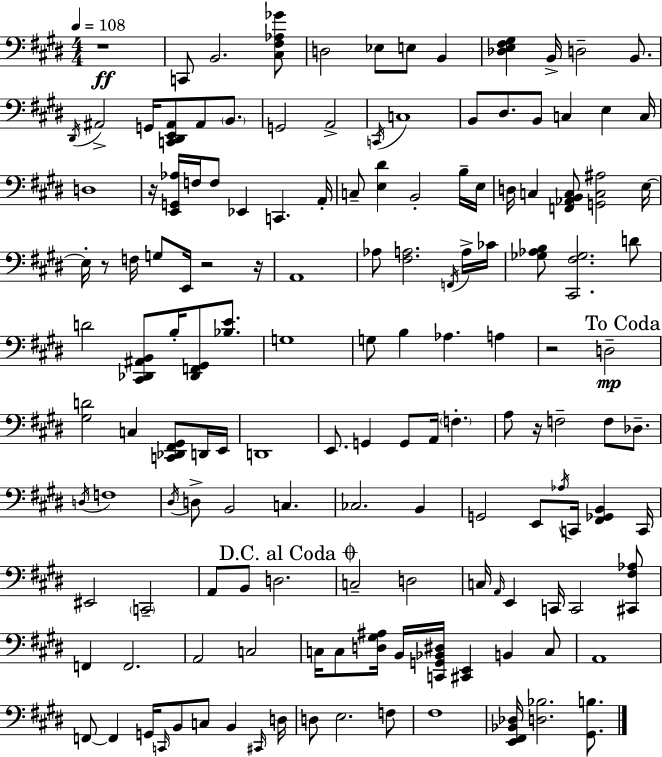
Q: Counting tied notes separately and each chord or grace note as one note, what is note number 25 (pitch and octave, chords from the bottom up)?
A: C3